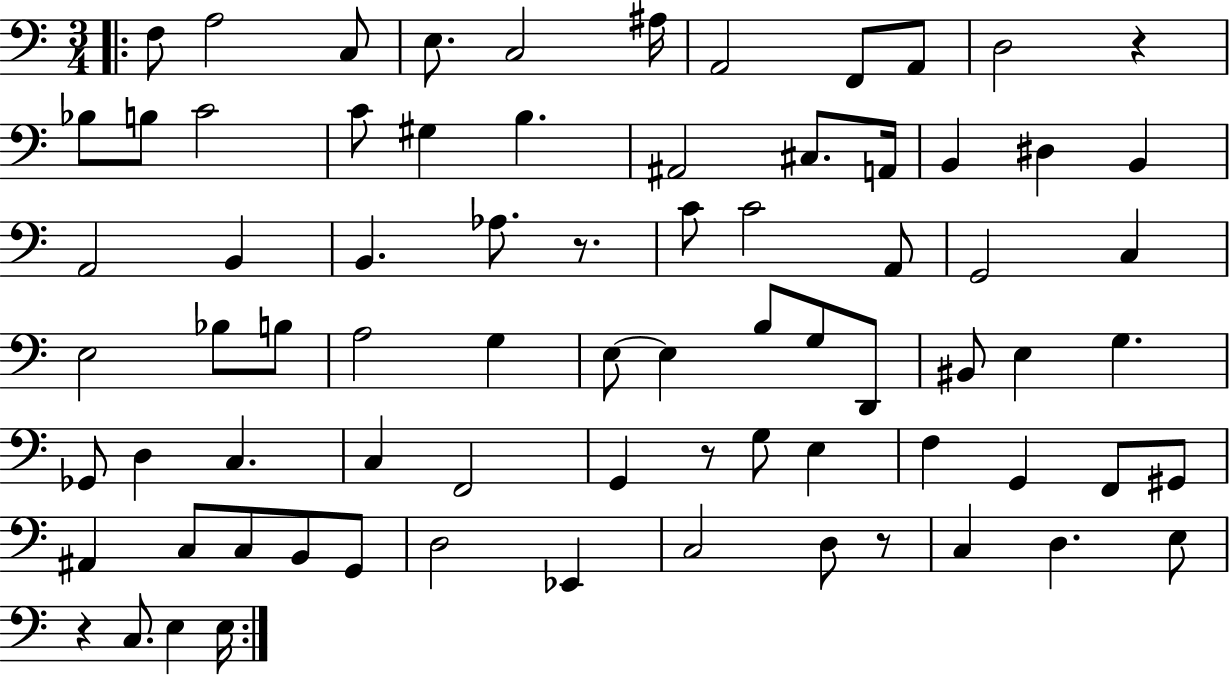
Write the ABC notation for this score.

X:1
T:
M:3/4
L:1/8
K:C clef=bass
|: F, A,4 C, | E,3/2 C,4 ^A,/2 | A,,4 F,, A,, | D,4 z2 |
_B, =B, C4 | C ^G,2 B,3 | ^A,,4 ^C,3/2 =A,,/2 | B,,2 ^D,2 B,,2 |
A,,4 B,,2 | B,,3 _A,3/2 z3/2 | C C4 A,, | G,,4 C,2 |
E,4 _B, =B, | A,4 G,2 | E,- E,2 B, G, D,, | ^B,, E,2 G,3 |
_G,, D,2 C,3 | C,2 F,,4 | G,,2 z G, E,2 | F,2 G,,2 F,, ^G,, |
^A,,2 C, C, B,, G,, | D,4 _E,,2 | C,4 D, z | C,2 D,3 E, |
z2 C,3/2 E,2 E,/2 :|